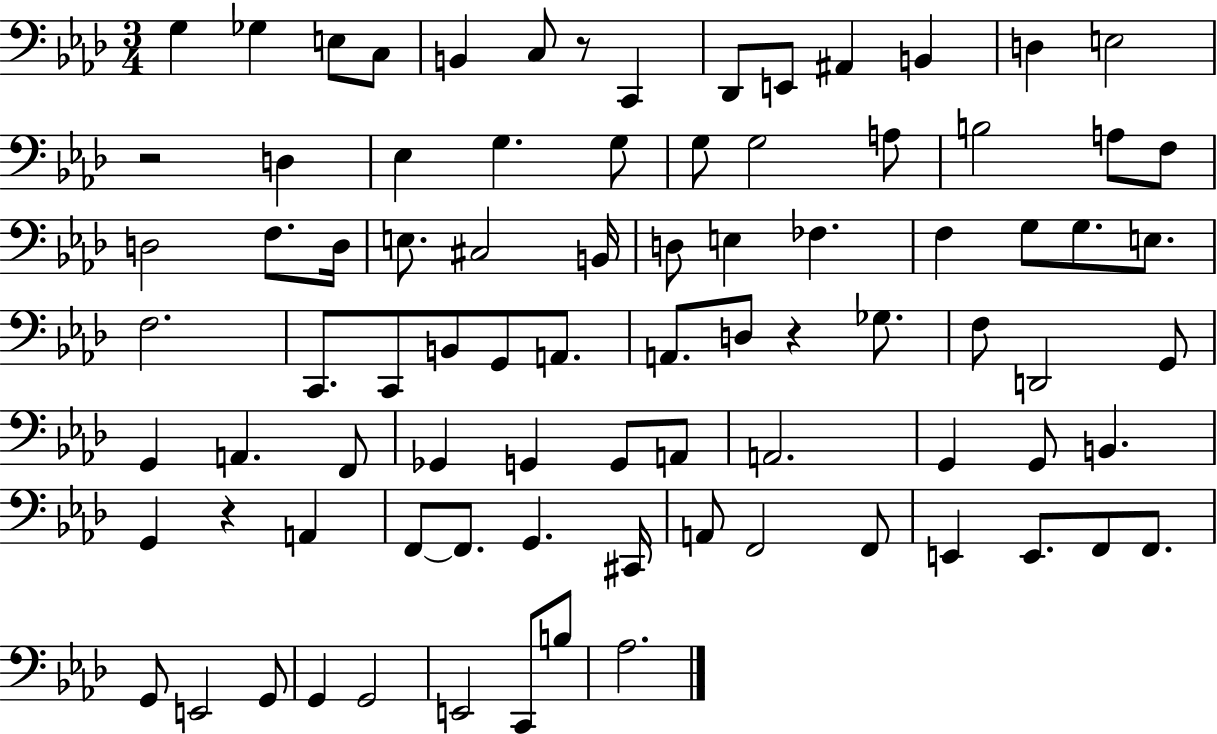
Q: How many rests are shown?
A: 4